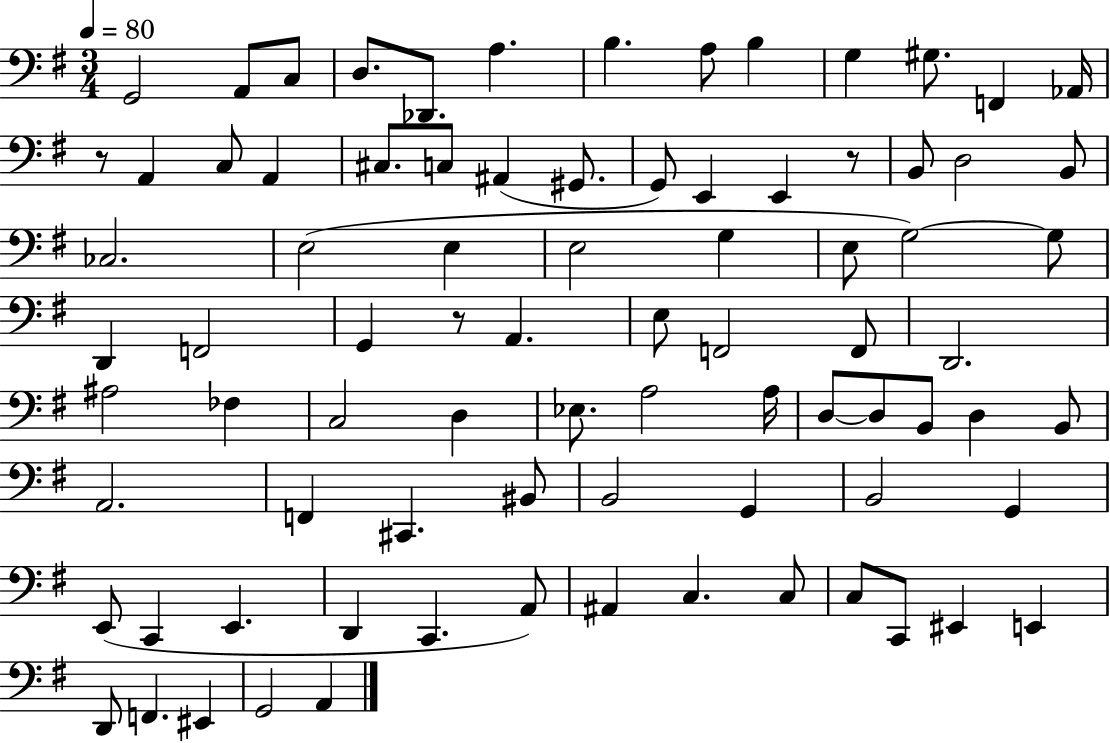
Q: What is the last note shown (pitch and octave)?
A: A2